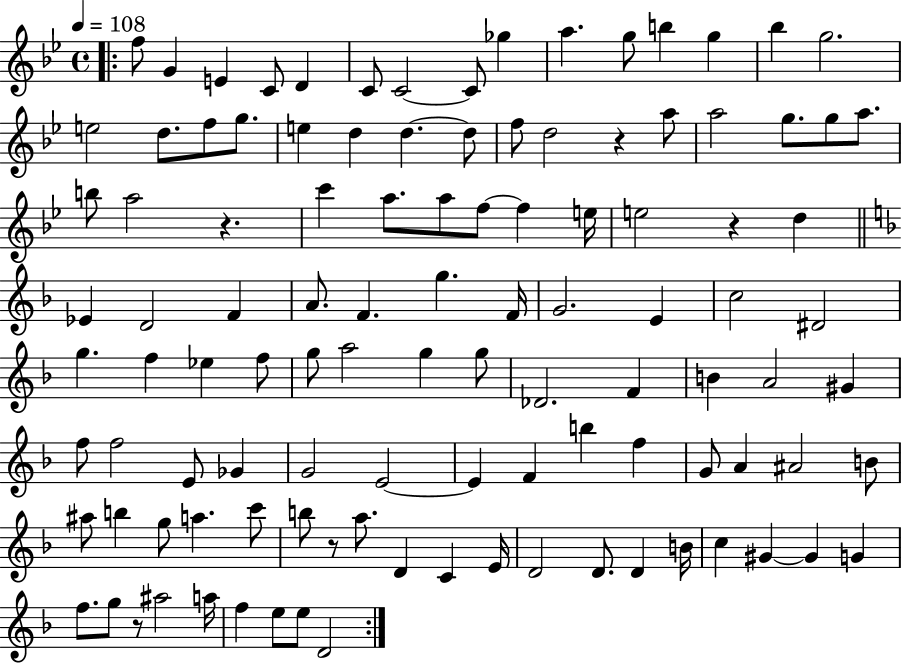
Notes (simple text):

F5/e G4/q E4/q C4/e D4/q C4/e C4/h C4/e Gb5/q A5/q. G5/e B5/q G5/q Bb5/q G5/h. E5/h D5/e. F5/e G5/e. E5/q D5/q D5/q. D5/e F5/e D5/h R/q A5/e A5/h G5/e. G5/e A5/e. B5/e A5/h R/q. C6/q A5/e. A5/e F5/e F5/q E5/s E5/h R/q D5/q Eb4/q D4/h F4/q A4/e. F4/q. G5/q. F4/s G4/h. E4/q C5/h D#4/h G5/q. F5/q Eb5/q F5/e G5/e A5/h G5/q G5/e Db4/h. F4/q B4/q A4/h G#4/q F5/e F5/h E4/e Gb4/q G4/h E4/h E4/q F4/q B5/q F5/q G4/e A4/q A#4/h B4/e A#5/e B5/q G5/e A5/q. C6/e B5/e R/e A5/e. D4/q C4/q E4/s D4/h D4/e. D4/q B4/s C5/q G#4/q G#4/q G4/q F5/e. G5/e R/e A#5/h A5/s F5/q E5/e E5/e D4/h